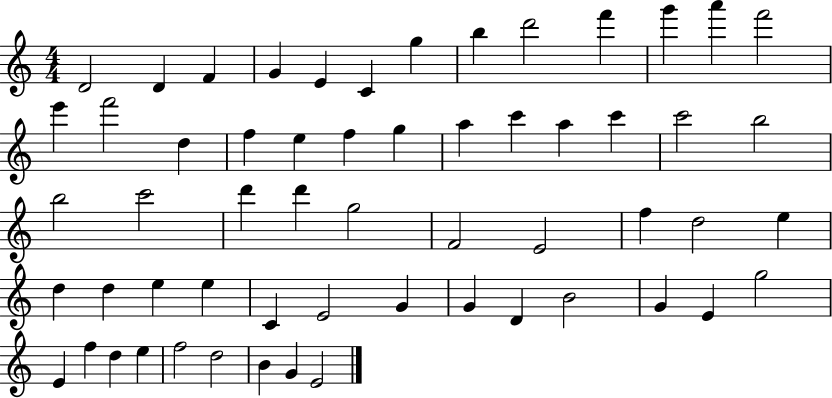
X:1
T:
M:4/4
L:1/8
K:C
D4 D2 F2 | G2 E2 C2 g2 | b2 d'4 f'2 | g'2 a'2 f'4 |
e'2 f'4 d2 | f2 e2 f2 g2 | a2 c'2 a2 c'2 | c'4 b4 |
b4 c'4 | d'2 d'2 g4 | F4 E4 | f2 d4 e2 |
d2 d2 e2 e2 | C2 E4 G2 | G2 D2 B4 | G2 E2 g4 |
E2 f2 d2 e2 | f4 d4 | B2 G2 E4 |]